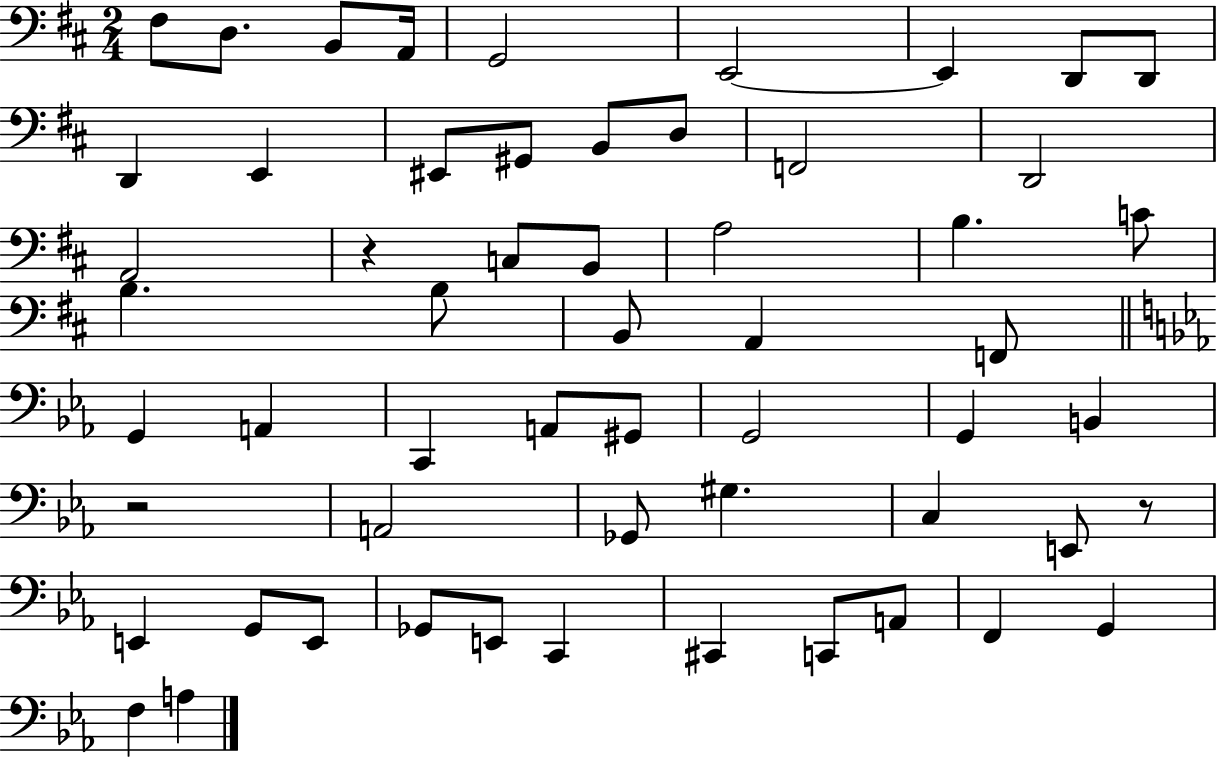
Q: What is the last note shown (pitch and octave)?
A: A3